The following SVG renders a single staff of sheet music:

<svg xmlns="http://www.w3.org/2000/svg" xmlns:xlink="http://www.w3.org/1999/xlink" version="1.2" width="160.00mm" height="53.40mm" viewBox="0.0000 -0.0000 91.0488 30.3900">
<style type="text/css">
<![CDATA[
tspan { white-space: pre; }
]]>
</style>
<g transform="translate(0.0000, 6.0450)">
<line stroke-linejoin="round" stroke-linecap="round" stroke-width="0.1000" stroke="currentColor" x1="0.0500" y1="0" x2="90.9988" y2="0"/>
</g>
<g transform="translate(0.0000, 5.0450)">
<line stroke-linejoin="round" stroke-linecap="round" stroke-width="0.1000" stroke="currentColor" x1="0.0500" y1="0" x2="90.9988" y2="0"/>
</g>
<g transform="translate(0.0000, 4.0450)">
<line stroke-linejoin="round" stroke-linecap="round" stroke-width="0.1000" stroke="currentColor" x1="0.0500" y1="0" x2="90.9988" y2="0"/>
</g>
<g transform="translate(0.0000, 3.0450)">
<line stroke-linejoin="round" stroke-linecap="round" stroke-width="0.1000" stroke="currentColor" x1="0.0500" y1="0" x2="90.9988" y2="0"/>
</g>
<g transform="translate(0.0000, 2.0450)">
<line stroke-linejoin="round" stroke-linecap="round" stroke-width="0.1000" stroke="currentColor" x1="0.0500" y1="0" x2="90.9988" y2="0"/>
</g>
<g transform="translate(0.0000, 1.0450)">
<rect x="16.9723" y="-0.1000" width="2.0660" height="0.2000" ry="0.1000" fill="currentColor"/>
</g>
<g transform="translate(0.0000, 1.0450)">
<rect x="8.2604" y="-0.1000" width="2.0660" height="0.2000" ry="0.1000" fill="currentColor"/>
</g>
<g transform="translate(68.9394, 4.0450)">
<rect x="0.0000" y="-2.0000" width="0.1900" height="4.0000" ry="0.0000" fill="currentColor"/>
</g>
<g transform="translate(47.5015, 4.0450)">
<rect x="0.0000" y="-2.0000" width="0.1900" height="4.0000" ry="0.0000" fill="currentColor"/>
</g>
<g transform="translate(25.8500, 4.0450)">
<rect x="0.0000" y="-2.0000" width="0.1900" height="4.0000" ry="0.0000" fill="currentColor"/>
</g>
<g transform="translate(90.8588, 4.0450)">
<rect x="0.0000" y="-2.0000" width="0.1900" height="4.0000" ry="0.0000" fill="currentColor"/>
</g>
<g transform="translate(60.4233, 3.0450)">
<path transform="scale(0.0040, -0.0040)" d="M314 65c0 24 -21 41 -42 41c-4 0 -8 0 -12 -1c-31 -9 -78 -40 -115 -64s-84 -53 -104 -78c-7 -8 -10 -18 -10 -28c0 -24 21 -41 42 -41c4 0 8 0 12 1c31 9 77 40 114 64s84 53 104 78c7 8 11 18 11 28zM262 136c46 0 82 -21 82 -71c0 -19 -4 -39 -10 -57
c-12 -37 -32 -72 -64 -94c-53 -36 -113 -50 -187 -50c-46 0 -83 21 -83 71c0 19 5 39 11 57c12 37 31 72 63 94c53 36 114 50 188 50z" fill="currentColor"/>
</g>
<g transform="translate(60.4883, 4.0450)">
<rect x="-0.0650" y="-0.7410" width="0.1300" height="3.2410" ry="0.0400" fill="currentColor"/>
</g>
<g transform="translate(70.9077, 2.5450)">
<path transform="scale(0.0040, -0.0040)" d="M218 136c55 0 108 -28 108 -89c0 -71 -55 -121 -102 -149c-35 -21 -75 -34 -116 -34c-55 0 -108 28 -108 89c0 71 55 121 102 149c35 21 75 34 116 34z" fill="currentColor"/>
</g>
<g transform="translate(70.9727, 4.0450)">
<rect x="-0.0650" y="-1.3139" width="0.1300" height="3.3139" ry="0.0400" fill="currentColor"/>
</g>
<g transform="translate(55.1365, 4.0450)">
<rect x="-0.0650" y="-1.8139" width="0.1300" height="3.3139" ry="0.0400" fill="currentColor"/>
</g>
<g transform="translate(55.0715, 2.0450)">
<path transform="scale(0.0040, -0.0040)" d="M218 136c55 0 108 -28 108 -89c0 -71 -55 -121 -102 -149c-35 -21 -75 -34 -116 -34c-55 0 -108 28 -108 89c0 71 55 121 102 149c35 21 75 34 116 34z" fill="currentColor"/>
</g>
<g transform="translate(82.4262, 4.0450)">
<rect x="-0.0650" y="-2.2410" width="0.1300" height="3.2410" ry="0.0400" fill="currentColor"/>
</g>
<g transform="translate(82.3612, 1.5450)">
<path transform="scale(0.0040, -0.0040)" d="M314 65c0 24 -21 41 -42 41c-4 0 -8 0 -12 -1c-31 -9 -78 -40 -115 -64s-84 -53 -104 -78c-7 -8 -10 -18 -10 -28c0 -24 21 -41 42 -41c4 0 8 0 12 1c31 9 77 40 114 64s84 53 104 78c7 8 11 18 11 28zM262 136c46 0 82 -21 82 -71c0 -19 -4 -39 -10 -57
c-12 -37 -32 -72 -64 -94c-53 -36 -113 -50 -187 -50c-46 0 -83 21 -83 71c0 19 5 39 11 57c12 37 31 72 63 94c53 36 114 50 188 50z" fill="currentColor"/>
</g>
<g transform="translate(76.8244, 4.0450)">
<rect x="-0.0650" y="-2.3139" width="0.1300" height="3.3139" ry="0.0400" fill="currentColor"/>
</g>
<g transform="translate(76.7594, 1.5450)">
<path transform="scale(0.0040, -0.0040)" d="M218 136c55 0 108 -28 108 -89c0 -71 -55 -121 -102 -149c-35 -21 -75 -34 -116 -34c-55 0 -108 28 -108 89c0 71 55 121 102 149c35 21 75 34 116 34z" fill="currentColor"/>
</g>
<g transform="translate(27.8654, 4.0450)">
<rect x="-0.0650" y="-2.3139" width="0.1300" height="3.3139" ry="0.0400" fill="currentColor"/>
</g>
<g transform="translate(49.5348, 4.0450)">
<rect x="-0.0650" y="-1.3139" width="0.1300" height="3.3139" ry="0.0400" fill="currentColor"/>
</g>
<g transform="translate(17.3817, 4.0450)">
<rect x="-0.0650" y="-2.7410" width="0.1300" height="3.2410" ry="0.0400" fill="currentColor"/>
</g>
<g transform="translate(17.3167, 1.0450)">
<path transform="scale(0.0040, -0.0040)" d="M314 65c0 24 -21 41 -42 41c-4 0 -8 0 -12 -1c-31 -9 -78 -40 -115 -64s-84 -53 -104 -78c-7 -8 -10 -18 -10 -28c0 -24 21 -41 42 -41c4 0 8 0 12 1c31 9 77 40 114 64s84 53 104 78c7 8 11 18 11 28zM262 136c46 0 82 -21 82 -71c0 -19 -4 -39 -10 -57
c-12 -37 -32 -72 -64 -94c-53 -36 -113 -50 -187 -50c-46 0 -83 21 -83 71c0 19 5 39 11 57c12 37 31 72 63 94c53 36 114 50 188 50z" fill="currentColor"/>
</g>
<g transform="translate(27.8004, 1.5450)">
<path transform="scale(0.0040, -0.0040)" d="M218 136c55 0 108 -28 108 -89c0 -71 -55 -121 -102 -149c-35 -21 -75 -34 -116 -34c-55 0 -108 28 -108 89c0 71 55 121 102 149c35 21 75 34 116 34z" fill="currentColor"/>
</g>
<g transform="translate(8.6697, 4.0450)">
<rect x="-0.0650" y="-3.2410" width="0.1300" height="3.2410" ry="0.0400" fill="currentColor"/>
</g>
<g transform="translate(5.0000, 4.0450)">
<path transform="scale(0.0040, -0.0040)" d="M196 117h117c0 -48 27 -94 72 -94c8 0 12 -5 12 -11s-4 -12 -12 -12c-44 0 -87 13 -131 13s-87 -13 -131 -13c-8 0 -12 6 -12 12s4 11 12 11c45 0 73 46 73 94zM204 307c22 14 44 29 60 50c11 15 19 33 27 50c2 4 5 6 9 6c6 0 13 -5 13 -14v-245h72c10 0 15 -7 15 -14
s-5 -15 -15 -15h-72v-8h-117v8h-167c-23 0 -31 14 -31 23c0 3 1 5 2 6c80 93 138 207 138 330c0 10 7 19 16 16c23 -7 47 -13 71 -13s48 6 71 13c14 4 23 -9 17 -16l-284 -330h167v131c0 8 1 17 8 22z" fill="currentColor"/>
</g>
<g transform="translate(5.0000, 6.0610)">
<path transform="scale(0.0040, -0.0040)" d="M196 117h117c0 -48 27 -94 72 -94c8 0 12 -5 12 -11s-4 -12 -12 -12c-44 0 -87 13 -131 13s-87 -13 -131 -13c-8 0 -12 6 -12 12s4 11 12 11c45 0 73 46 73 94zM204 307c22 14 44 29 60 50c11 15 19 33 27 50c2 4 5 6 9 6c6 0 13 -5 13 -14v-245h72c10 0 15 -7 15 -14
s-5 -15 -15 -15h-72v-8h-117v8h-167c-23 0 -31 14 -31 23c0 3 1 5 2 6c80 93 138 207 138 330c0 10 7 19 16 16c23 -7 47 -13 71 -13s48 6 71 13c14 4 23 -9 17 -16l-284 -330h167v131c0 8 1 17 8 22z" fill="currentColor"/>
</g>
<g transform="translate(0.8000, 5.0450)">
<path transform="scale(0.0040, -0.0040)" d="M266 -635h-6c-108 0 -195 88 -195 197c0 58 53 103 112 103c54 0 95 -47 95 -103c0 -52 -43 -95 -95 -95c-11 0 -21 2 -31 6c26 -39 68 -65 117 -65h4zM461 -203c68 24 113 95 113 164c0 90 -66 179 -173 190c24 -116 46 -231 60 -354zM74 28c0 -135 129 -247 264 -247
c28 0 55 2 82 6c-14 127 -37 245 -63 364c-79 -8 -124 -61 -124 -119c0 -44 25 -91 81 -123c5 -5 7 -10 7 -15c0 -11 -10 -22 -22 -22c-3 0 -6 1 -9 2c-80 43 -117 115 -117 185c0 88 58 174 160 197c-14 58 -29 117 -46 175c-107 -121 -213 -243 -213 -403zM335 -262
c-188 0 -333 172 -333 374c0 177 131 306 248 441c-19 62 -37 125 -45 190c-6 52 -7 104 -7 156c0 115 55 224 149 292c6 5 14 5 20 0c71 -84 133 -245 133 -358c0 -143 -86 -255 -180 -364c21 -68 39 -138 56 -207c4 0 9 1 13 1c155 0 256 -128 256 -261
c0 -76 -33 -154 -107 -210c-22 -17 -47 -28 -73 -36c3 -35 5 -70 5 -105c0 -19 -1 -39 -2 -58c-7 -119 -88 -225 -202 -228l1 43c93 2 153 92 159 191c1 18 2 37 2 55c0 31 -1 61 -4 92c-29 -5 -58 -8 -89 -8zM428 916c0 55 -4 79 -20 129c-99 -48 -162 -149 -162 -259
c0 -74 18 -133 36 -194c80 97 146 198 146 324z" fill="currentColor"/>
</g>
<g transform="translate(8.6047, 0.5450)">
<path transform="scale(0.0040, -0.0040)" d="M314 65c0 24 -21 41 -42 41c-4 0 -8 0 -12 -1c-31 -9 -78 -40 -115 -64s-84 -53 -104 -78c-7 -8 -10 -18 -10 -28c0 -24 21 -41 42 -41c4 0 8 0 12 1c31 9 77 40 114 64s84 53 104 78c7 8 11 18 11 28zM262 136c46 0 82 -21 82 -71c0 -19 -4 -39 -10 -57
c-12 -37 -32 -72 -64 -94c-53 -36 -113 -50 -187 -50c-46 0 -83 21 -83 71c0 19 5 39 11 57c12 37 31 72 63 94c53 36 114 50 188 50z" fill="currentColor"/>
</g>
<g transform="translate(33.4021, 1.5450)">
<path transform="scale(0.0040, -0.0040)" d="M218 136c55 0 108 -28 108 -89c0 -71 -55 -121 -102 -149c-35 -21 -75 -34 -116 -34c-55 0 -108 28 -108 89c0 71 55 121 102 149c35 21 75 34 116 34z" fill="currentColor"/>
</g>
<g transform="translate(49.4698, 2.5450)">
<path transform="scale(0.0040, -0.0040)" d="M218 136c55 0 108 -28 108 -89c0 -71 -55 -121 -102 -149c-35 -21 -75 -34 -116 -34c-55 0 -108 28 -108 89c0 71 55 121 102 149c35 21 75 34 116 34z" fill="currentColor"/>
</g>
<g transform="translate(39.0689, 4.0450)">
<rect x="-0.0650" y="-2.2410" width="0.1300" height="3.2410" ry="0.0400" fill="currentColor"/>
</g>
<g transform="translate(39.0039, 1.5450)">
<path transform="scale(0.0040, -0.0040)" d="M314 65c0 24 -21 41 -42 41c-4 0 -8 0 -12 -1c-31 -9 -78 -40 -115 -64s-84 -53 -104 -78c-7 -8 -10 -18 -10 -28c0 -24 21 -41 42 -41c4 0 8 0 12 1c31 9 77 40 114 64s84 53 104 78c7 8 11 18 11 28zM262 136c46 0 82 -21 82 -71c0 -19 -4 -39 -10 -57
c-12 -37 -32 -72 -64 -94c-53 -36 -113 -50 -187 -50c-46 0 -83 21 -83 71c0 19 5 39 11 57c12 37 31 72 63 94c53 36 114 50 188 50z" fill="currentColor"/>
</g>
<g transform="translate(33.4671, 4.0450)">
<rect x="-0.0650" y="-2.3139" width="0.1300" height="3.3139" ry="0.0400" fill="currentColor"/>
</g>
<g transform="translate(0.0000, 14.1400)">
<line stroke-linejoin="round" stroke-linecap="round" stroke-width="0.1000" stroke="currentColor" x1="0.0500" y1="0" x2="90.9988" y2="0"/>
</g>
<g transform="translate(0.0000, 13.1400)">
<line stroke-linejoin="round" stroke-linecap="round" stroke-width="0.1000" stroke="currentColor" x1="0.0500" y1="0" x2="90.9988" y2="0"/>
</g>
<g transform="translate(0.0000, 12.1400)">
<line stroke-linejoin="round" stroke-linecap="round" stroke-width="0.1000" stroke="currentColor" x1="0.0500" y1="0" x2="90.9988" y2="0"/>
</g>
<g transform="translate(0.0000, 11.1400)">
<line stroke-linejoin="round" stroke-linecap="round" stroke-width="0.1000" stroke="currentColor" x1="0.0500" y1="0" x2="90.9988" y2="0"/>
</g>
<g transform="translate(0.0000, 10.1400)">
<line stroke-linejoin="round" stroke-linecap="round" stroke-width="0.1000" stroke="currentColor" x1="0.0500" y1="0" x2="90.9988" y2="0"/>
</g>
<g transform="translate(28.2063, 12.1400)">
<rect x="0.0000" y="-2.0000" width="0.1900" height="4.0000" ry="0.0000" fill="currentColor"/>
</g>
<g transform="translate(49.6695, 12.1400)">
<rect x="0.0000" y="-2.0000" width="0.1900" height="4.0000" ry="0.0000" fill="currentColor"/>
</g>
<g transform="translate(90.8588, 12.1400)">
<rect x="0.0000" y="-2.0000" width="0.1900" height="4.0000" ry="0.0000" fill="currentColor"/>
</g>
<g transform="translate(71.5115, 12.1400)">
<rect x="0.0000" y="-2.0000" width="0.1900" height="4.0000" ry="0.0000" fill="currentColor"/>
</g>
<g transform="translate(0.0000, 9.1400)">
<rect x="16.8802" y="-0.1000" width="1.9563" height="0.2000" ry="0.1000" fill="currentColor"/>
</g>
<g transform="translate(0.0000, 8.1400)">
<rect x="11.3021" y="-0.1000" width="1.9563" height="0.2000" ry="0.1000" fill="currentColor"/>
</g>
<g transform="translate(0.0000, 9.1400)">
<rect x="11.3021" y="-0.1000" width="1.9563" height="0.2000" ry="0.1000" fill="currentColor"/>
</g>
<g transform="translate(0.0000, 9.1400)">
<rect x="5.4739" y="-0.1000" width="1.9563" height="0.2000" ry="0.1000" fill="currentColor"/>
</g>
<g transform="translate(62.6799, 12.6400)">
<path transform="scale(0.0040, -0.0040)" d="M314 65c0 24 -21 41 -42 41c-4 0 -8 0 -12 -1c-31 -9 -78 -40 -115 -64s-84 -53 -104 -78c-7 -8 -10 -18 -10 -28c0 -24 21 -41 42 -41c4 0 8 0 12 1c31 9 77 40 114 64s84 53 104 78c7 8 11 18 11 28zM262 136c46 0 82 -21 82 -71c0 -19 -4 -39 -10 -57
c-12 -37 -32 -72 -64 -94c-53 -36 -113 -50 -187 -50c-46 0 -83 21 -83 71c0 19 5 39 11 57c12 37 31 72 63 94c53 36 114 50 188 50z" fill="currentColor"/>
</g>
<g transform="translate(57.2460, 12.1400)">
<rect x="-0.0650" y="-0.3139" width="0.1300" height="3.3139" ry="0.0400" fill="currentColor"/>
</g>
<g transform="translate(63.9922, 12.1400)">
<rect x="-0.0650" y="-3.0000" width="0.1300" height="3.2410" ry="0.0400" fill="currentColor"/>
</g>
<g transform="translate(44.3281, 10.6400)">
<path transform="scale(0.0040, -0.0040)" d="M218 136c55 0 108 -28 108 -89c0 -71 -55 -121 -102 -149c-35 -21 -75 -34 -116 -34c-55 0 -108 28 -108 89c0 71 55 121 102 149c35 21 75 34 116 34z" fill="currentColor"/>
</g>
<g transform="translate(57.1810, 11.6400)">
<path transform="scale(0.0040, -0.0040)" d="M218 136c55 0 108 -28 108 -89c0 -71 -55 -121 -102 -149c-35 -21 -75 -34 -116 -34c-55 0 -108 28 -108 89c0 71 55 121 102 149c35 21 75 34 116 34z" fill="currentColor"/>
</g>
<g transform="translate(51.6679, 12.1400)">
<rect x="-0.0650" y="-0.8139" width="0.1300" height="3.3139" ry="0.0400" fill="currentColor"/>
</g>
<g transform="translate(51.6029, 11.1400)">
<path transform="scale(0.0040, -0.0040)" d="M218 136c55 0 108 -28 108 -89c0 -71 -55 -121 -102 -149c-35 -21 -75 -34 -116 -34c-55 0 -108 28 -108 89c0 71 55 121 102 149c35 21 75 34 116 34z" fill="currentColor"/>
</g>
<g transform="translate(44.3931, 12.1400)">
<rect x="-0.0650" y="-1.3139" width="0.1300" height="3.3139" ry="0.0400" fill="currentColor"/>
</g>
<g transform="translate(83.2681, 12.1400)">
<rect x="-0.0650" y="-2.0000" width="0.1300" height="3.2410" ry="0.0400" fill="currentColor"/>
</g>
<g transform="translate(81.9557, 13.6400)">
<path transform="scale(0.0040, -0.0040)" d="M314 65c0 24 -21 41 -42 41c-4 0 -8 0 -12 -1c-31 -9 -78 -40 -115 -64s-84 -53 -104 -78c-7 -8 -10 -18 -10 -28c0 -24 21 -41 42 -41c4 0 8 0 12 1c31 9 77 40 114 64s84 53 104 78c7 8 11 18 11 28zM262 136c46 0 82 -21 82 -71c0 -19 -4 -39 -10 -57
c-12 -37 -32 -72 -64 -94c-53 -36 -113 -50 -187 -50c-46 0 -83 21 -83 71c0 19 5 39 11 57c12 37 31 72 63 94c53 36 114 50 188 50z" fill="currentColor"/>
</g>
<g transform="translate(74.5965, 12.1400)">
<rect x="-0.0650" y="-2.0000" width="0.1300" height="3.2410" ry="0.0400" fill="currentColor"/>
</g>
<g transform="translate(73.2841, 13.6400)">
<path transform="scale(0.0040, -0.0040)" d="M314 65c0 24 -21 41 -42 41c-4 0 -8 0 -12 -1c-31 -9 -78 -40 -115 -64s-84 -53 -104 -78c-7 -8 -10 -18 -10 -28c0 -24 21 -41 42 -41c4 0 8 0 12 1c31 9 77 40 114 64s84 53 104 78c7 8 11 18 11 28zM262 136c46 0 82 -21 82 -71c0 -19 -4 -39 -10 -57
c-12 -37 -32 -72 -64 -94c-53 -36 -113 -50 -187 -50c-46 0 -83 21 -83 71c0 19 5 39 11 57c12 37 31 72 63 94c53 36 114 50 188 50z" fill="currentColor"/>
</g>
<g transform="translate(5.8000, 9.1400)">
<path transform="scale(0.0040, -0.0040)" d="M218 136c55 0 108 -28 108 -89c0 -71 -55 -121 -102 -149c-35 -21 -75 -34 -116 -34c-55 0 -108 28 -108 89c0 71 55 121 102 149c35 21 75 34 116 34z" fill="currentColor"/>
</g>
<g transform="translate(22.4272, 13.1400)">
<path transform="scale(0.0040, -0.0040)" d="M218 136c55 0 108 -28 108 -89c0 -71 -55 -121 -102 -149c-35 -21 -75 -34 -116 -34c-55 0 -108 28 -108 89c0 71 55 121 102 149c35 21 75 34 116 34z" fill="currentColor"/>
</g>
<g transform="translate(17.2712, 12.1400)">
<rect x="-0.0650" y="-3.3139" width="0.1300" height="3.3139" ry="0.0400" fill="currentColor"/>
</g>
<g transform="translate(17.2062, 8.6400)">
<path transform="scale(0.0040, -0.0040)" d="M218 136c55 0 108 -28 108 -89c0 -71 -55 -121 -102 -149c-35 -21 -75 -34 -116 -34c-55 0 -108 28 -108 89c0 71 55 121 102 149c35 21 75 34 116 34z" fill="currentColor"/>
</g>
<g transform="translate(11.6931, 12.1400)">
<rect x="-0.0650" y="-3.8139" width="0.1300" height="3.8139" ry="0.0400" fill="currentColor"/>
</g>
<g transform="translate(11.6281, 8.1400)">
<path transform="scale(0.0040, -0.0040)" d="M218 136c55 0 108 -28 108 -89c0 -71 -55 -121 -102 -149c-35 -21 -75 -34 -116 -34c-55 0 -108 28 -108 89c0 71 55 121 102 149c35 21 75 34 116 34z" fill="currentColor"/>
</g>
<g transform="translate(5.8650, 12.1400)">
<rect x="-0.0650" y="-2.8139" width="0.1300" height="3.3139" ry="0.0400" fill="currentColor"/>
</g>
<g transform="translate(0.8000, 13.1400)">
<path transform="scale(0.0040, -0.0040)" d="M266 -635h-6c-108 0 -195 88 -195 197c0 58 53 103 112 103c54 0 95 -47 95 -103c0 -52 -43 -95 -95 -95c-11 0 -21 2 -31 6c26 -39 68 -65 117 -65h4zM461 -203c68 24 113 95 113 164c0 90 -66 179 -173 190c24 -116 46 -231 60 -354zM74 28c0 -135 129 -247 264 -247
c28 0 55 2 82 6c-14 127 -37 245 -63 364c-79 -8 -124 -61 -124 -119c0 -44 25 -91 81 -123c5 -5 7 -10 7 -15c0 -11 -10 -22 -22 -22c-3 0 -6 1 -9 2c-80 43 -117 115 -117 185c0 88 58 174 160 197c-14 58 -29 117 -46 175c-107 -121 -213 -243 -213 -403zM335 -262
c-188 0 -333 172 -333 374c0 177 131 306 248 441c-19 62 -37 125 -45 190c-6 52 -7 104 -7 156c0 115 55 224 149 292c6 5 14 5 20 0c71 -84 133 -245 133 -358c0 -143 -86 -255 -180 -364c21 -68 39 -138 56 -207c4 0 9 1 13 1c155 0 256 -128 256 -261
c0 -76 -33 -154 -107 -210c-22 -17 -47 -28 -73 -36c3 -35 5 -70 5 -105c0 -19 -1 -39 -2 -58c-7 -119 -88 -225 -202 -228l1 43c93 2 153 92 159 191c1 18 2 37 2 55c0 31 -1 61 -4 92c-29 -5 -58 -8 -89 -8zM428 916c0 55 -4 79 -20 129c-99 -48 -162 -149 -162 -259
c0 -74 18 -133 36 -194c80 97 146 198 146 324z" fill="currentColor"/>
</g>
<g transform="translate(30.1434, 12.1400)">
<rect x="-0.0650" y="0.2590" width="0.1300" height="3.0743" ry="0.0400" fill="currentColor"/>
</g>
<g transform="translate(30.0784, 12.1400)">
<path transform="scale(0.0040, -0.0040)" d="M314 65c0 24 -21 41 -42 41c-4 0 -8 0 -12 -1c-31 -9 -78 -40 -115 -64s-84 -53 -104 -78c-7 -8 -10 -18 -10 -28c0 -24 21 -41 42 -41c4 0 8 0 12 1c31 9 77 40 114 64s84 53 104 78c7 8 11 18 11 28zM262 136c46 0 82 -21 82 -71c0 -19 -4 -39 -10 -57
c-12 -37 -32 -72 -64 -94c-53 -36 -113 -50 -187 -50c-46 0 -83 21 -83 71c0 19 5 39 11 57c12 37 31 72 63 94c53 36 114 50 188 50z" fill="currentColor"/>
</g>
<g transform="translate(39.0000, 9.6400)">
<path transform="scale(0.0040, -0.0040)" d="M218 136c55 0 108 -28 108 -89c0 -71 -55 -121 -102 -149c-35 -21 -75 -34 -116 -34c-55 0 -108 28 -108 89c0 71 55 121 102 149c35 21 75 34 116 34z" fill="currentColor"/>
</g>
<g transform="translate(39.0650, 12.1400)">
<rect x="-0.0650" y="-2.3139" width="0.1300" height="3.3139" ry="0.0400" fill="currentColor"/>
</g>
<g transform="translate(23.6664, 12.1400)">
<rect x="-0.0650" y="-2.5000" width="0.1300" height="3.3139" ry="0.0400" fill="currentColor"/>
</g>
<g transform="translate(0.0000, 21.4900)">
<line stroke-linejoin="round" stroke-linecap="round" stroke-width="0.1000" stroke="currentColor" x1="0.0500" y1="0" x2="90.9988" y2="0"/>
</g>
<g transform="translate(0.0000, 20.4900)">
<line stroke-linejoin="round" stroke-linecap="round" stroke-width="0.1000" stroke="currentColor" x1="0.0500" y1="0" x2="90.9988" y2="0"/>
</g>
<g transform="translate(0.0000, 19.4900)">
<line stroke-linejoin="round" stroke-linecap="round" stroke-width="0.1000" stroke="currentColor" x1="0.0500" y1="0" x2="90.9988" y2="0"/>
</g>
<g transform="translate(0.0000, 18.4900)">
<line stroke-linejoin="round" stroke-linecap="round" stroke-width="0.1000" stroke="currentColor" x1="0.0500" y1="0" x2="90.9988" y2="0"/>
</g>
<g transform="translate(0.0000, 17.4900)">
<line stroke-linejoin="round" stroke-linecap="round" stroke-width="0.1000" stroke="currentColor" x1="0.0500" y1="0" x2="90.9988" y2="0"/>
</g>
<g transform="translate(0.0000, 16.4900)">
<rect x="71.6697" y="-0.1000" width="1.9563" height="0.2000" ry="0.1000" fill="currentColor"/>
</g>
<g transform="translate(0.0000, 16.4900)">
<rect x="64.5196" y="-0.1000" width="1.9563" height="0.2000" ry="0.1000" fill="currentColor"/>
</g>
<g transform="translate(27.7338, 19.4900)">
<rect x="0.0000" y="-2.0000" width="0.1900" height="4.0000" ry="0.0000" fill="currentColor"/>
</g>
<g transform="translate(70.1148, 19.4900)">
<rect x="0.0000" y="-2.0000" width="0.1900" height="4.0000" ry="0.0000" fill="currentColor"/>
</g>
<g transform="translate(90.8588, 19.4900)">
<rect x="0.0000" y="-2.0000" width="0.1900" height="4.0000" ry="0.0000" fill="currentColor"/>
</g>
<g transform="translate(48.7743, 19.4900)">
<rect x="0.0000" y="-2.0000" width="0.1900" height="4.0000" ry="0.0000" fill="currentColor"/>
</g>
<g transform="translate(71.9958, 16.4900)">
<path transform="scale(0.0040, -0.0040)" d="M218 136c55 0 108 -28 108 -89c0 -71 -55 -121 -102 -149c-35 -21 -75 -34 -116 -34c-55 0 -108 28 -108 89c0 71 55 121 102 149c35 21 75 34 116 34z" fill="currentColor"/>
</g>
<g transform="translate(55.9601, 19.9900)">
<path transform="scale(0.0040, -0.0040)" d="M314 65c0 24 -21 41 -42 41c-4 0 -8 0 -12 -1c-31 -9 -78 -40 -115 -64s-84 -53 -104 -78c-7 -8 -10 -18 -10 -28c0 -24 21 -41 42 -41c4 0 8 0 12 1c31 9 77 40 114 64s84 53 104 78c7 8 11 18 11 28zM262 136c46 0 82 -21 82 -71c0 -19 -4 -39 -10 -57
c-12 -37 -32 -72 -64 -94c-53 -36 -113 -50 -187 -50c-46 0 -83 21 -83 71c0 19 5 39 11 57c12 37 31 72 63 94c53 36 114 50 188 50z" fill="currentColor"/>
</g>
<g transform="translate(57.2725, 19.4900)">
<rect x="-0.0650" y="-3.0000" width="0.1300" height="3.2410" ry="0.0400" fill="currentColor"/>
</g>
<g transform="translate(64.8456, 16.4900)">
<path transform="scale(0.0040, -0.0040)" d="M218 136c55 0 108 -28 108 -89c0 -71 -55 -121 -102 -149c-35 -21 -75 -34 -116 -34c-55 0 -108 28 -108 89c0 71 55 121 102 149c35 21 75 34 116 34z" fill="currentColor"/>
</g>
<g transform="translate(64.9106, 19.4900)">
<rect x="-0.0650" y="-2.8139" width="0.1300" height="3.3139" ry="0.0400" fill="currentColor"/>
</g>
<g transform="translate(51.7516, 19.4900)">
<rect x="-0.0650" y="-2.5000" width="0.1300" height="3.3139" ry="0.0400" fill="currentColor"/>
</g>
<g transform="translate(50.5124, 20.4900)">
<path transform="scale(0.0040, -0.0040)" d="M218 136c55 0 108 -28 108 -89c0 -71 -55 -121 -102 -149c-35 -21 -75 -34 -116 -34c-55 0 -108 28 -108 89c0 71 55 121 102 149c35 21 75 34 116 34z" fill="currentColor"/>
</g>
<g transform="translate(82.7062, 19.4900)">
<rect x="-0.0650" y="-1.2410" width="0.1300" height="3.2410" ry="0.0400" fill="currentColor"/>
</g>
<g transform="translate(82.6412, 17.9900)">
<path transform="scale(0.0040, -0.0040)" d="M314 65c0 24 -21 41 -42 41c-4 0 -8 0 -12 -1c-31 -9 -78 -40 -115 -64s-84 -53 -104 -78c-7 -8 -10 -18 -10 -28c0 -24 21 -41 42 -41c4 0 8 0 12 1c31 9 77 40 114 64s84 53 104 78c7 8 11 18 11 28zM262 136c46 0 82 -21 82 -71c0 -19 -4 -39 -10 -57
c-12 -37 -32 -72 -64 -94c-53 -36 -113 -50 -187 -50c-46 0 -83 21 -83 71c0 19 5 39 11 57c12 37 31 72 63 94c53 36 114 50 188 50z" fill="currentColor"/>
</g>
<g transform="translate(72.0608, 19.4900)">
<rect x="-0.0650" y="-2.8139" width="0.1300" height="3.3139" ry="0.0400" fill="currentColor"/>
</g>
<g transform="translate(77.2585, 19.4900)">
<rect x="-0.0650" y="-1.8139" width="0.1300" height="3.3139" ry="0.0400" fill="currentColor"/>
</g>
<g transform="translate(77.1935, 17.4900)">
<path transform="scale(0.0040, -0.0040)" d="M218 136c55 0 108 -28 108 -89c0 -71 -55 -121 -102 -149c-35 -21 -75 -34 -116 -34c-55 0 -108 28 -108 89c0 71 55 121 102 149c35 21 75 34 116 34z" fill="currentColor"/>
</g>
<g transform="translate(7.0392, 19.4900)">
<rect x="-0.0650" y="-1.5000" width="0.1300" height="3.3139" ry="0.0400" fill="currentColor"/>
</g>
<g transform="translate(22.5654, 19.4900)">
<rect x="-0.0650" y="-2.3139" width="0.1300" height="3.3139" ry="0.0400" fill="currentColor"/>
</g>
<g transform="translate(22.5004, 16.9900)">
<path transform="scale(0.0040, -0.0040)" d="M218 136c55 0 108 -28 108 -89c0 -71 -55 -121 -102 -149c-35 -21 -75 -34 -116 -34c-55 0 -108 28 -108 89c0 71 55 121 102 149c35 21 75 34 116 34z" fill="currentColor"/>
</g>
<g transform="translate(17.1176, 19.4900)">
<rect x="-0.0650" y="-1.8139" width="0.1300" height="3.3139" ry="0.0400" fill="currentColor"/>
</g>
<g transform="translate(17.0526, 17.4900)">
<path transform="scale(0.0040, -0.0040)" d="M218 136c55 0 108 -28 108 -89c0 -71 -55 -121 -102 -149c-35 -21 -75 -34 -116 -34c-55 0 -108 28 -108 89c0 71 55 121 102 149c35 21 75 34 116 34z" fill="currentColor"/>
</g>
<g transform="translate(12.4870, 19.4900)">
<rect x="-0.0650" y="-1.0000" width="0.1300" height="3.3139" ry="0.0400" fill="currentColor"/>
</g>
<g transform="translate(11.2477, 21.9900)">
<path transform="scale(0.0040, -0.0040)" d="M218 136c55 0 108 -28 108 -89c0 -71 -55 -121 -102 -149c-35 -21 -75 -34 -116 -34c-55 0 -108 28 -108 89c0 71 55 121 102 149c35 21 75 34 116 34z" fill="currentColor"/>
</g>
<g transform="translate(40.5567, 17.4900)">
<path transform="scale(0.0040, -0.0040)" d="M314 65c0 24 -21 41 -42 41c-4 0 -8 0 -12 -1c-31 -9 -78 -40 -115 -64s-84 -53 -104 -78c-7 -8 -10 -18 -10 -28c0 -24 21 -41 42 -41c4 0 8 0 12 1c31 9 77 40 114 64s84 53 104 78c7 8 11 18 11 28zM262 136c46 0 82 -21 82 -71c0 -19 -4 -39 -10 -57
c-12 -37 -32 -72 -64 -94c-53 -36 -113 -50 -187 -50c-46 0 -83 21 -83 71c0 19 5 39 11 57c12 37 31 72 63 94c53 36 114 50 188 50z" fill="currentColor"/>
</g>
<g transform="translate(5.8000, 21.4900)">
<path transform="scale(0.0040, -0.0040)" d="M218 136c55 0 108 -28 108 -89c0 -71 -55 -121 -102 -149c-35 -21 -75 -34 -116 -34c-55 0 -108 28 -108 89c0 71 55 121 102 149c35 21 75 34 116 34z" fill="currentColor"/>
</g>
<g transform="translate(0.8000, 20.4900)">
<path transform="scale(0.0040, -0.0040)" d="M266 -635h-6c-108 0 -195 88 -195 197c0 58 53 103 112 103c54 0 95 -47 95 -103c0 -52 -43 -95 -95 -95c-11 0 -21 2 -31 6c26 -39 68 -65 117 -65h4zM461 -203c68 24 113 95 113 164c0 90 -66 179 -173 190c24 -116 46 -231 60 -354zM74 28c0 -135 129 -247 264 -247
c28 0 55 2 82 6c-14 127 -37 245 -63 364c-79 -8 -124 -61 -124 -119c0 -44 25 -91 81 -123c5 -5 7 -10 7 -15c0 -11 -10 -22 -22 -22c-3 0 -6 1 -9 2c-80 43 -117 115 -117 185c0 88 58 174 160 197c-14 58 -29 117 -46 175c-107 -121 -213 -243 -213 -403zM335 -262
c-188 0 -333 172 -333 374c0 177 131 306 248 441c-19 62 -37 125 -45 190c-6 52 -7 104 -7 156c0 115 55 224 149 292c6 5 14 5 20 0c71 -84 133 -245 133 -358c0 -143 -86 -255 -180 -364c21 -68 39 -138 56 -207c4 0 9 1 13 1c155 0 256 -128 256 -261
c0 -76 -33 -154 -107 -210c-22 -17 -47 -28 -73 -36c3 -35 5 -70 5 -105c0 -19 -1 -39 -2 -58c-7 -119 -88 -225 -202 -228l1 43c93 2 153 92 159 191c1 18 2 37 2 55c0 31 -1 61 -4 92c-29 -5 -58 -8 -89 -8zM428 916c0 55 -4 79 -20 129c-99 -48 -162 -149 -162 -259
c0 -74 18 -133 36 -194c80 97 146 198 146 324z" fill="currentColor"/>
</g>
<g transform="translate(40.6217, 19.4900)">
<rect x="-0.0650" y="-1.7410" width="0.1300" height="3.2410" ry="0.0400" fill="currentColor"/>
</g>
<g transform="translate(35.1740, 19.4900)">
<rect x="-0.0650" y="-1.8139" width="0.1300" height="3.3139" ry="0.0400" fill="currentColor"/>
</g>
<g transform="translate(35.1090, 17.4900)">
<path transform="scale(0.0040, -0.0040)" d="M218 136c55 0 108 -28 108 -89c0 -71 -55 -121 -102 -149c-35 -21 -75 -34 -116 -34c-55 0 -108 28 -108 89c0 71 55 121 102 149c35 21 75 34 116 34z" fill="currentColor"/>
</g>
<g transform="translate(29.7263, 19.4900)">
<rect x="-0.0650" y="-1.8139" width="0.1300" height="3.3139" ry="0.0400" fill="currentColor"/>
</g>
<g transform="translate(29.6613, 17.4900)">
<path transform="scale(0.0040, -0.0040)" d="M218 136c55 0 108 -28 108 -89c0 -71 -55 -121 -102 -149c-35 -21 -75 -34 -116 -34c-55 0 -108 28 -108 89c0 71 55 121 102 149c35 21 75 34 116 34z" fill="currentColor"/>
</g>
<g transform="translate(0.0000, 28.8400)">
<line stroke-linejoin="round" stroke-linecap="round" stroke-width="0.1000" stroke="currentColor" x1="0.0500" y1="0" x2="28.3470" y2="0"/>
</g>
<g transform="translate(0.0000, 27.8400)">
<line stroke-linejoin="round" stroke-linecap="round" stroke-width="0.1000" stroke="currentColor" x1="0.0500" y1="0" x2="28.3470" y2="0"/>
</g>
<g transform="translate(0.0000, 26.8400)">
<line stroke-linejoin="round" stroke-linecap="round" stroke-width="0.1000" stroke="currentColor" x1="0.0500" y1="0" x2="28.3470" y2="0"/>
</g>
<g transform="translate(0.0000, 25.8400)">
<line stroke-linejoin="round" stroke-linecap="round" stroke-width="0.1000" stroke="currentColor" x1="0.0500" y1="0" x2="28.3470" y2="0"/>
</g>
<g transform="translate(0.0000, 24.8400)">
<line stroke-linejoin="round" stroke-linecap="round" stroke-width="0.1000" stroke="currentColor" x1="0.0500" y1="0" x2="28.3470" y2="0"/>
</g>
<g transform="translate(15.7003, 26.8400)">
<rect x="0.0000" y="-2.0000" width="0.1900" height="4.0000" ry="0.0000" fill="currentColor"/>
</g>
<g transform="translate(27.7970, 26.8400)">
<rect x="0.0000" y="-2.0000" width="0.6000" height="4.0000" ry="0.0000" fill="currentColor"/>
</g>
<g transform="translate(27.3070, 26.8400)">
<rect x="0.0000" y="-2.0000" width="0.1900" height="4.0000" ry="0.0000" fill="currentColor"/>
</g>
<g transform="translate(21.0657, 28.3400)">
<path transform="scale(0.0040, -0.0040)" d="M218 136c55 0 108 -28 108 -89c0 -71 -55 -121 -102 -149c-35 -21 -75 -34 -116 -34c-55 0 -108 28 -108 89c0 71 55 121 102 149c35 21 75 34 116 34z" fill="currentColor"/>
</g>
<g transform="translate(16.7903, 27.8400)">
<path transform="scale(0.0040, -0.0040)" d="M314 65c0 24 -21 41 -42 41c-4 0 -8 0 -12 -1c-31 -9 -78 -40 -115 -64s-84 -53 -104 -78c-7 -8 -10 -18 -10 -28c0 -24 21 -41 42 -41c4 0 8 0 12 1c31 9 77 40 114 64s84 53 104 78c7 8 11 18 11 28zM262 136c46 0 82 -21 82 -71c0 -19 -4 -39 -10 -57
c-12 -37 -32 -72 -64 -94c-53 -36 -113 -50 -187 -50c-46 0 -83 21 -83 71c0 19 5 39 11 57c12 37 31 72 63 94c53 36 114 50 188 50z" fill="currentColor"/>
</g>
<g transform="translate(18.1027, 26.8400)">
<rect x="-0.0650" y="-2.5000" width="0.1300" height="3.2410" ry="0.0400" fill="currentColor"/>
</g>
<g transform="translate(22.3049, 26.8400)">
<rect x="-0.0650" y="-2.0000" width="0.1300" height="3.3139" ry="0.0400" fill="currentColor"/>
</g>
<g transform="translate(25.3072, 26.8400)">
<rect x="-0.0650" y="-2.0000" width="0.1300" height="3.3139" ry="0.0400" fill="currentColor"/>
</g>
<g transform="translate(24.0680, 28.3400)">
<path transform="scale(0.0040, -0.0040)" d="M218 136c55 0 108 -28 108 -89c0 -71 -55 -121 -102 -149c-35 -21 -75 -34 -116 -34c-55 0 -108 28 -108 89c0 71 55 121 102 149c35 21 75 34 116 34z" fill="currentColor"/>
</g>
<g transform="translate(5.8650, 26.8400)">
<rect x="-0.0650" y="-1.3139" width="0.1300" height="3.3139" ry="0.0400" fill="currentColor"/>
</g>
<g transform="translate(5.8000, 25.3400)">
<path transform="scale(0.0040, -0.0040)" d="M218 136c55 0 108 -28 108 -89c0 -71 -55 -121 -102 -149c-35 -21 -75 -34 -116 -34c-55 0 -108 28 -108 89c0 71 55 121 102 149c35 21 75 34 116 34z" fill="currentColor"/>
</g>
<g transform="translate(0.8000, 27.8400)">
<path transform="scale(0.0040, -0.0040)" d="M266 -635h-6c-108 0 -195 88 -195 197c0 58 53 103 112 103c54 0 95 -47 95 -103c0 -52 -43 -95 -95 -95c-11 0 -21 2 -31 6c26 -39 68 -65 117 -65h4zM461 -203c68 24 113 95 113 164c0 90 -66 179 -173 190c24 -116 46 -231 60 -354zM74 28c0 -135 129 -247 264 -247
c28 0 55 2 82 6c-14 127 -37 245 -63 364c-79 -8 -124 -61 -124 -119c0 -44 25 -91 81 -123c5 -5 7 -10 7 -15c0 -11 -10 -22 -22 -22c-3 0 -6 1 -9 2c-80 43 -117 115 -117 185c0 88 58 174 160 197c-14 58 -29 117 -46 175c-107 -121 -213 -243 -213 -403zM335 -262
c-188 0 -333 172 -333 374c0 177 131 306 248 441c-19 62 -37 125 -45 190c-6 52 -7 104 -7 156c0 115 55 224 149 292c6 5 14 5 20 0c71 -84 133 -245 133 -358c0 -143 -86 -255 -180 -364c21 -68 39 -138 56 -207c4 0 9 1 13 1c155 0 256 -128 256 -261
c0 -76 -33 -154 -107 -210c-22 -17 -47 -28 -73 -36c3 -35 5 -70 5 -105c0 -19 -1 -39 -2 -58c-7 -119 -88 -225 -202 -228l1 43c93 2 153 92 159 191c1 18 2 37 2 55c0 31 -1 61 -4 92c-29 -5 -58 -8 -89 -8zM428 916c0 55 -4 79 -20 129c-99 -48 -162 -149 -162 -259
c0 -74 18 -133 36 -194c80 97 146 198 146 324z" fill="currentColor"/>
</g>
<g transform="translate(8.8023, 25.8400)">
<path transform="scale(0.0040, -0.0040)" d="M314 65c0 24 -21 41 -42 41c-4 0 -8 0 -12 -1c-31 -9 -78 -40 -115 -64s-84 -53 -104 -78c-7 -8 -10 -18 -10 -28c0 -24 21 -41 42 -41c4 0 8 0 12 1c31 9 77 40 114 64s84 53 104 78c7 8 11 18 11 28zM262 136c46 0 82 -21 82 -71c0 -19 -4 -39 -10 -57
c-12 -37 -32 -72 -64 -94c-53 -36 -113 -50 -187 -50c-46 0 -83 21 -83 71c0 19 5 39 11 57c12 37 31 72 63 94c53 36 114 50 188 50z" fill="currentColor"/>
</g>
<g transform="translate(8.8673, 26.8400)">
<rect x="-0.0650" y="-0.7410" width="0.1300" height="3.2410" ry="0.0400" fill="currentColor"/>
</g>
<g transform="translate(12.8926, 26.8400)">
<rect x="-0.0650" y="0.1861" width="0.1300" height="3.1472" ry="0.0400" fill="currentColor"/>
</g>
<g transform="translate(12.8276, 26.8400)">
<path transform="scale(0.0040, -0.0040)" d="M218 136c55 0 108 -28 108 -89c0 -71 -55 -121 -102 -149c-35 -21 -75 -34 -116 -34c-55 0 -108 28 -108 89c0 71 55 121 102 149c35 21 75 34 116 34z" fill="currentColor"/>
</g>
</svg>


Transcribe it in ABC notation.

X:1
T:
M:4/4
L:1/8
K:C
b4 a4 | g2 g2 g4 | e2 f2 d4 | e2 g2 g4 |
a2 c'2 b2 G2 | B4 g2 e2 | d2 c2 A4 | F4 F4 |
E2 D2 f2 g2 | f2 f2 f4 | G2 A4 a2 | a2 f2 e4 |
e2 d4 B2 | G4 F2 F2 |]